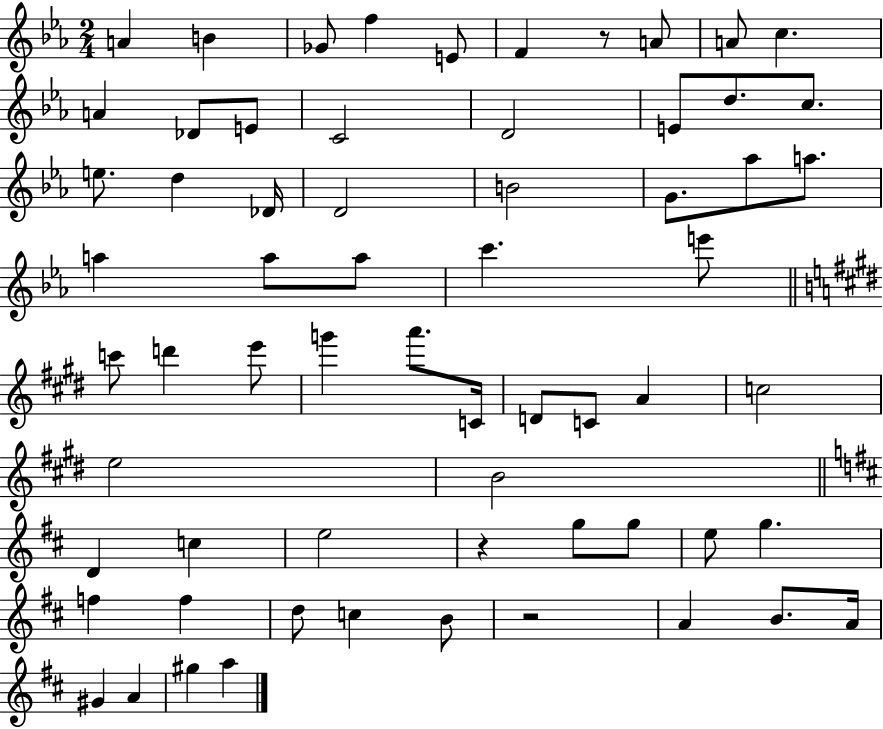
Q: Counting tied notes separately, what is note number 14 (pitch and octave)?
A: D4